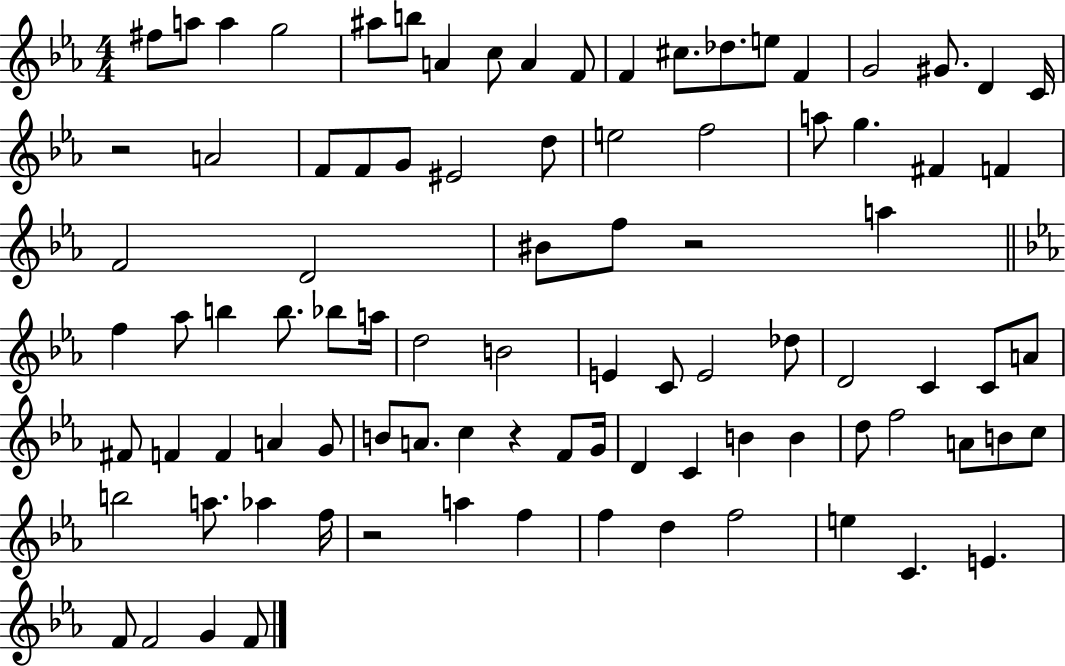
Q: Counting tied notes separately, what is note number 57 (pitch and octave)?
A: G4